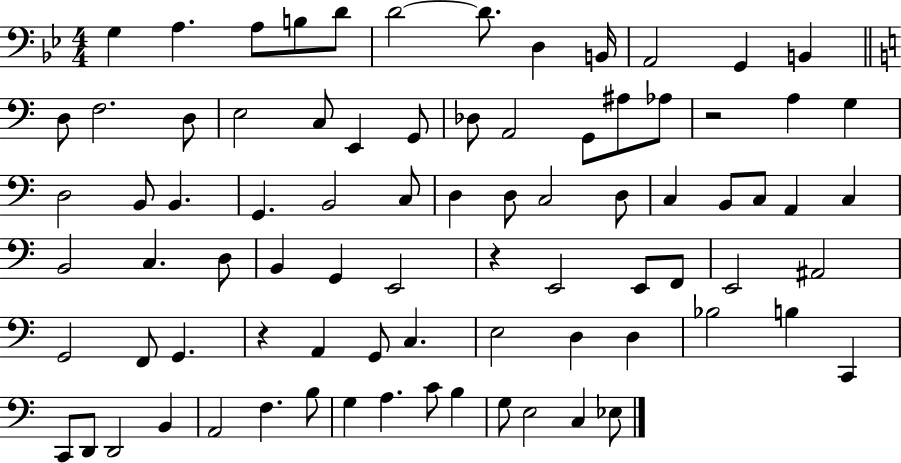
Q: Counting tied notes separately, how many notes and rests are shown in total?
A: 82